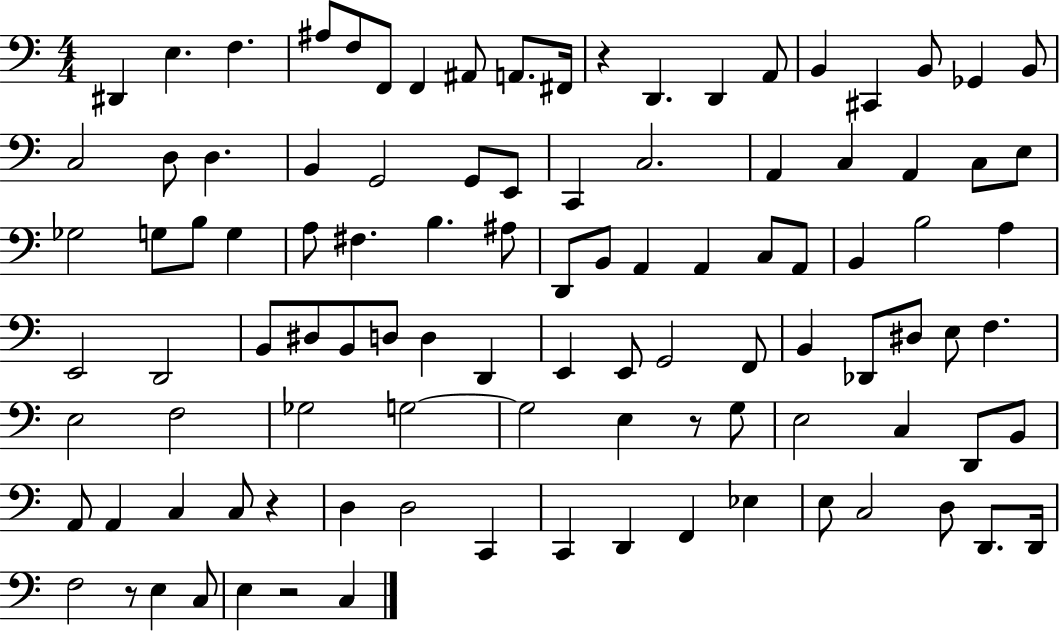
X:1
T:
M:4/4
L:1/8
K:C clef=bass
^D,,2 E,3 F,3 | ^A, F, F,, F,,2 ^A,, =A,,3/2 ^F,,/2 | z2 D,,3 D,,2 A,, | B,,2 ^C,,2 B,, _G,,2 B,, |
C,4 D, D,3 | B,,2 G,,4 G,, E,, | C,,2 C,6 | A,,2 C,2 A,,2 C, E, |
_G,4 =G, B, =G,2 | A, ^F,3 B,3 ^A, | D,, B,, A,,2 A,,2 C, A,, | B,,2 B,4 A,2 |
E,,4 D,,4 | B,, ^D, B,, =D, =D,2 =D,,2 | E,,2 E,, G,,4 F,, | B,,2 _D,, ^D, E, F,3 |
E,4 F,4 | _G,4 =G,4- | G,4 E,2 z G, | E,4 C,2 D,, B,, |
A,, A,,2 C,2 C, z2 | D,2 D,4 C,,2 | C,,2 D,,2 F,,2 _E,2 | E, C,4 D, D,,3/2 D,,/2 |
F,4 z E,2 C, | E,2 z4 C,2 |]